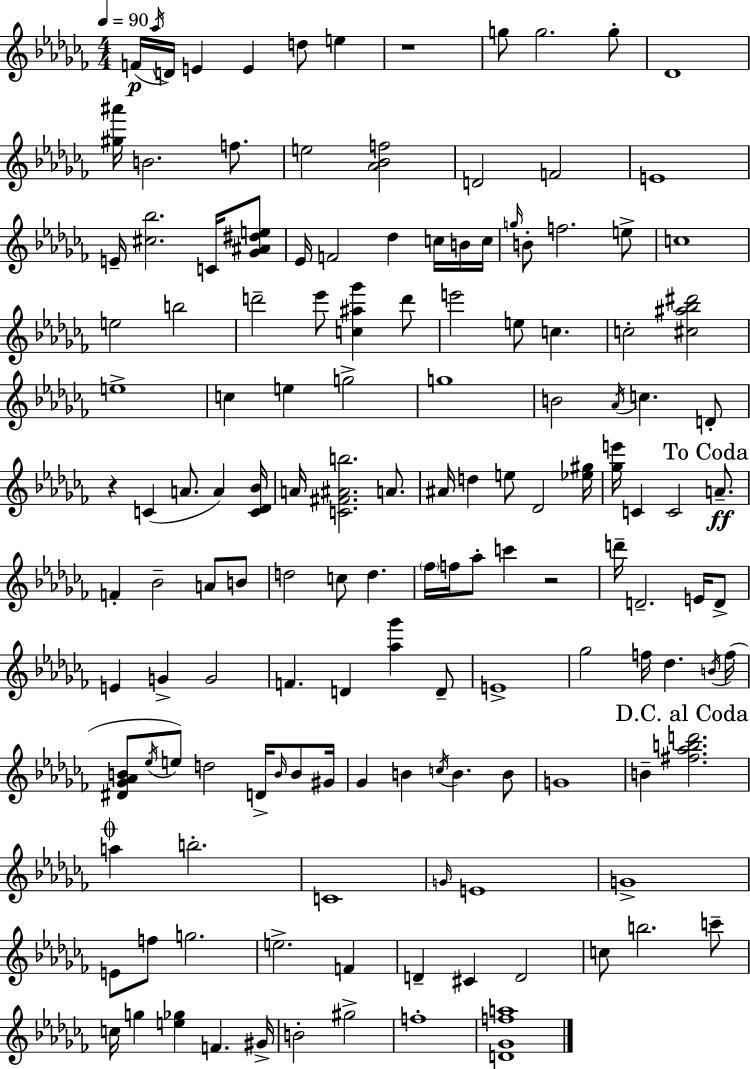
{
  \clef treble
  \numericTimeSignature
  \time 4/4
  \key aes \minor
  \tempo 4 = 90
  f'16(\p \acciaccatura { aes''16 } d'16) e'4 e'4 d''8 e''4 | r1 | g''8 g''2. g''8-. | des'1 | \break <gis'' ais'''>16 b'2. f''8. | e''2 <aes' bes' f''>2 | d'2 f'2 | e'1 | \break e'16-- <cis'' bes''>2. c'16 <ges' ais' dis'' e''>8 | ees'16 f'2 des''4 c''16 b'16 c''16 | \grace { g''16 } b'8-. f''2. e''8-> | c''1 | \break e''2 b''2 | d'''2-- ees'''8 <c'' ais'' ges'''>4 d'''8 | e'''2 e''8 c''4. | c''2-. <cis'' ais'' bes'' dis'''>2 | \break e''1-> | c''4 e''4 g''2-> | g''1 | b'2 \acciaccatura { aes'16 } c''4. d'8-. | \break r4 c'4( a'8. a'4) <c' des' bes'>16 | a'16 <c' fis' ais' b''>2. a'8. | ais'16 d''4 e''8 des'2 <ees'' gis''>16 | <ges'' e'''>16 c'4 c'2 a'8.--\ff | \break \once \override Score.RehearsalMark.break-visibility = #begin-of-line-invisible \once \override Score.RehearsalMark.self-alignment-X = #RIGHT \mark "To Coda" f'4-. bes'2-- a'8 b'8 | d''2 c''8 d''4. | \parenthesize fes''16 f''16 aes''8-. c'''4 r2 | d'''16-- d'2.-- e'16 d'8-> | \break e'4 g'4-> g'2 | f'4. d'4 <aes'' ges'''>4 d'8-- | e'1-> | ges''2 f''16 des''4. \acciaccatura { b'16 } f''16( | \break <dis' ges' aes' b'>8 \acciaccatura { ees''16 }) e''8 d''2 d'16-> \grace { b'16 } b'8 gis'16 | ges'4 b'4 \acciaccatura { c''16 } b'4. b'8 | g'1 | b'4-- <fis'' aes'' b'' d'''>2. | \break \once \override Score.RehearsalMark.break-visibility = #begin-of-line-invisible \once \override Score.RehearsalMark.self-alignment-X = #RIGHT \mark "D.C. al Coda" <>^\markup { \musicglyph "scripts.coda" } a''4 b''2.-. | c'1 | \grace { g'16 } e'1 | g'1-> | \break e'8 f''8 g''2. | e''2.-> f'4 | d'4-- cis'4 d'2 | c''8 b''2. c'''8-- | \break c''16 g''4 <e'' ges''>4 f'4. gis'16-> | b'2-. gis''2-> | f''1-. | <d' ges' f'' a''>1 | \break \bar "|."
}